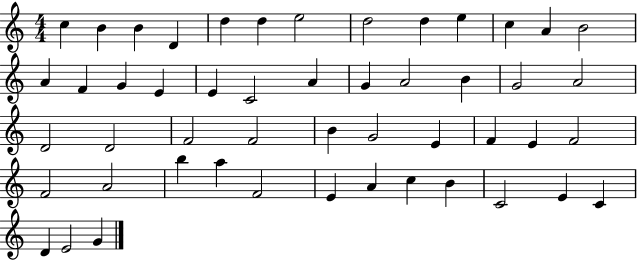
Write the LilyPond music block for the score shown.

{
  \clef treble
  \numericTimeSignature
  \time 4/4
  \key c \major
  c''4 b'4 b'4 d'4 | d''4 d''4 e''2 | d''2 d''4 e''4 | c''4 a'4 b'2 | \break a'4 f'4 g'4 e'4 | e'4 c'2 a'4 | g'4 a'2 b'4 | g'2 a'2 | \break d'2 d'2 | f'2 f'2 | b'4 g'2 e'4 | f'4 e'4 f'2 | \break f'2 a'2 | b''4 a''4 f'2 | e'4 a'4 c''4 b'4 | c'2 e'4 c'4 | \break d'4 e'2 g'4 | \bar "|."
}